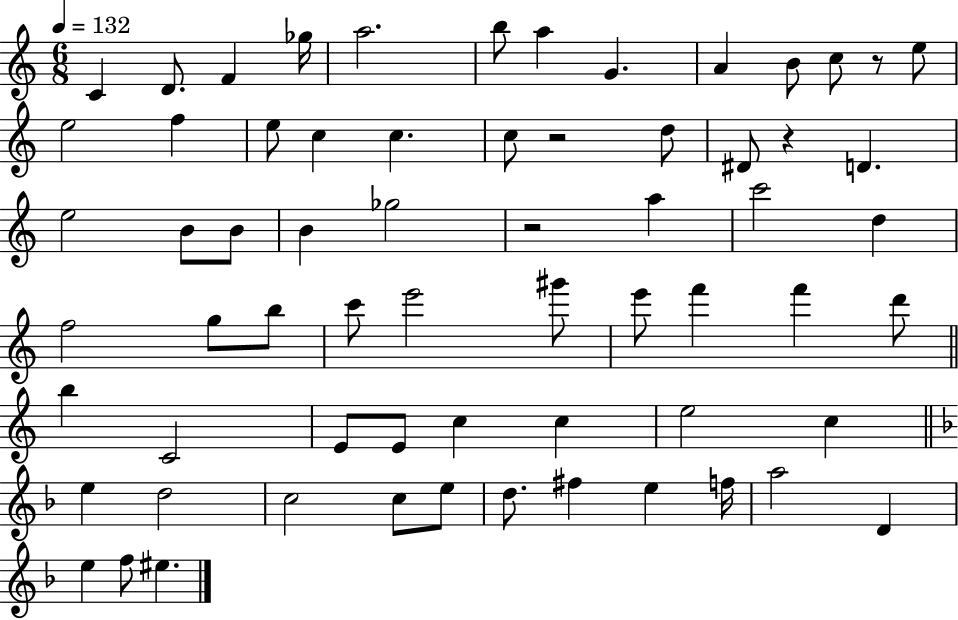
{
  \clef treble
  \numericTimeSignature
  \time 6/8
  \key c \major
  \tempo 4 = 132
  c'4 d'8. f'4 ges''16 | a''2. | b''8 a''4 g'4. | a'4 b'8 c''8 r8 e''8 | \break e''2 f''4 | e''8 c''4 c''4. | c''8 r2 d''8 | dis'8 r4 d'4. | \break e''2 b'8 b'8 | b'4 ges''2 | r2 a''4 | c'''2 d''4 | \break f''2 g''8 b''8 | c'''8 e'''2 gis'''8 | e'''8 f'''4 f'''4 d'''8 | \bar "||" \break \key c \major b''4 c'2 | e'8 e'8 c''4 c''4 | e''2 c''4 | \bar "||" \break \key f \major e''4 d''2 | c''2 c''8 e''8 | d''8. fis''4 e''4 f''16 | a''2 d'4 | \break e''4 f''8 eis''4. | \bar "|."
}